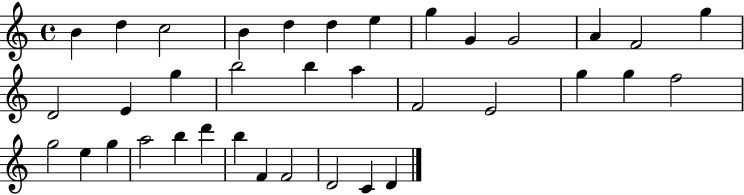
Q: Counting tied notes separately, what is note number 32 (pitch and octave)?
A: F4